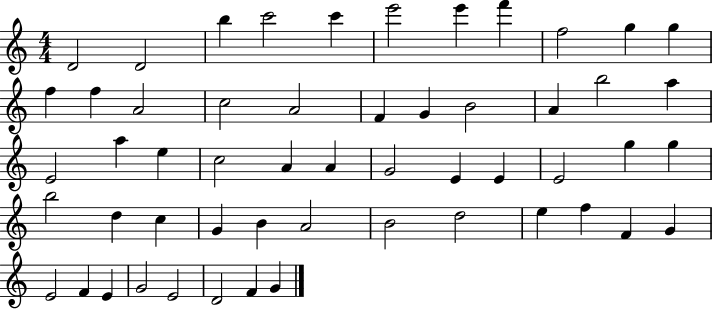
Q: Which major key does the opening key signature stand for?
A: C major